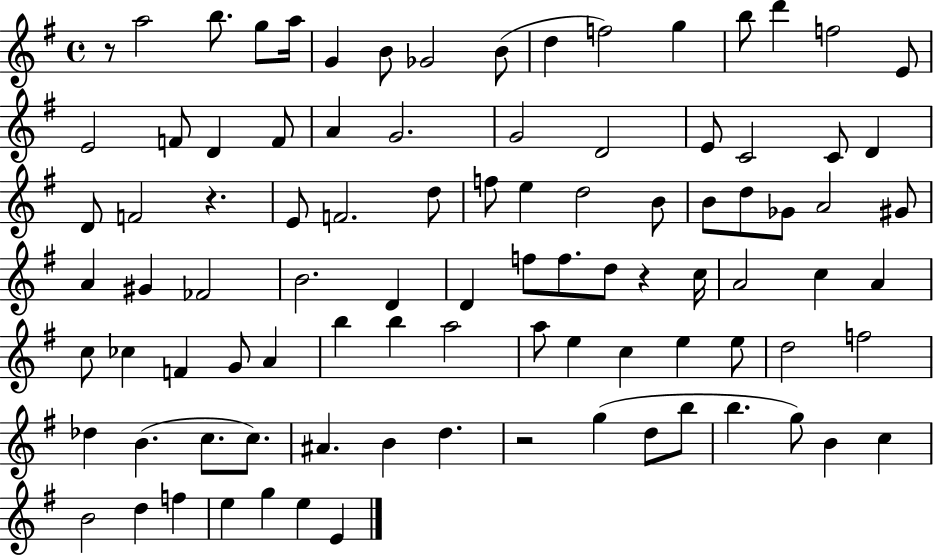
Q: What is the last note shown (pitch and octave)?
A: E4